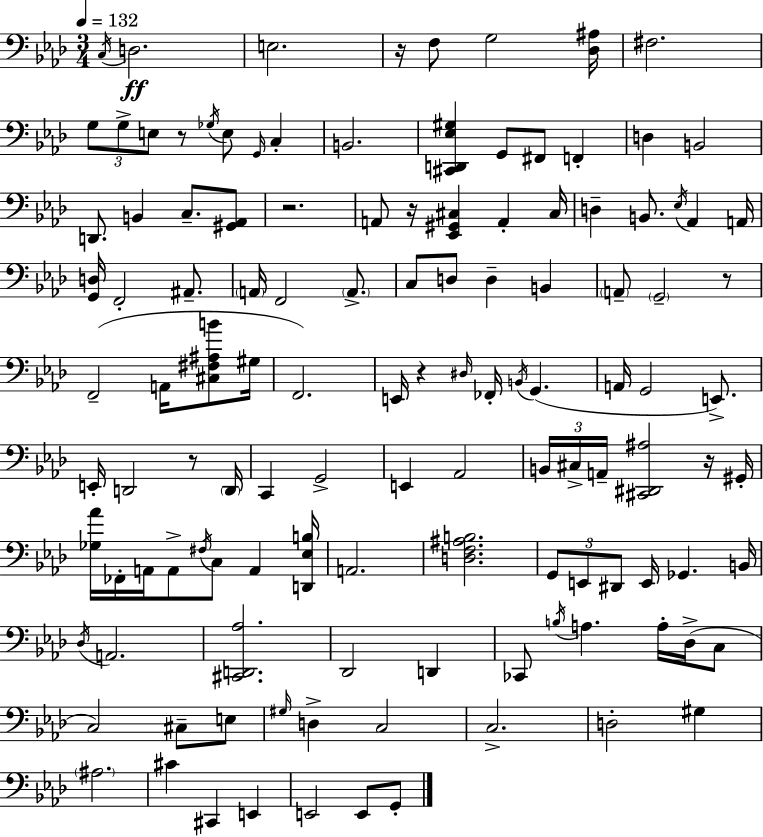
{
  \clef bass
  \numericTimeSignature
  \time 3/4
  \key f \minor
  \tempo 4 = 132
  \acciaccatura { c16 }\ff d2. | e2. | r16 f8 g2 <des ais>16 | fis2. | \break \tuplet 3/2 { g8 g8-> e8 } r8 \acciaccatura { ges16 } e8 \grace { g,16 } c4-. | b,2. | <cis, d, ees gis>4 g,8 fis,8 f,4-. | d4 b,2 | \break d,8. b,4 c8.-- <gis, aes,>8 | r2. | a,8 r16 <ees, gis, cis>4 a,4-. cis16 | d4-- b,8. \acciaccatura { ees16 } aes,4 a,16 | \break <g, d>16 f,2-. ais,8.-- | \parenthesize a,16 f,2 \parenthesize a,8.-> | c8 d8 d4-- b,4 | \parenthesize a,8-- \parenthesize g,2-- r8 | \break f,2--( a,16 <cis fis ais b'>8 gis16 | f,2.) | e,16 r4 \grace { dis16 } fes,16-. \acciaccatura { b,16 } g,4.( | a,16 g,2 e,8.->) | \break e,16-. d,2 r8 \parenthesize d,16 | c,4 g,2-> | e,4 aes,2 | \tuplet 3/2 { b,16 cis16-> a,16-- } <cis, dis, ais>2 r16 gis,16-. | \break <ges aes'>16 fes,16-. a,16 a,8-> \acciaccatura { fis16 } c8 a,4 <d, ees b>16 | a,2. | <d f ais b>2. | \tuplet 3/2 { g,8 e,8 dis,8 } e,16 ges,4. b,16 | \break \acciaccatura { des16 } a,2. | <cis, d, aes>2. | des,2 d,4 | ces,8 \acciaccatura { b16 } a4. a16-. des16->( c8 | \break c2) cis8-- e8 | \grace { gis16 } d4-> c2 | c2.-> | d2-. gis4 | \break \parenthesize ais2. | cis'4 cis,4 e,4 | e,2 e,8 g,8-. | \bar "|."
}